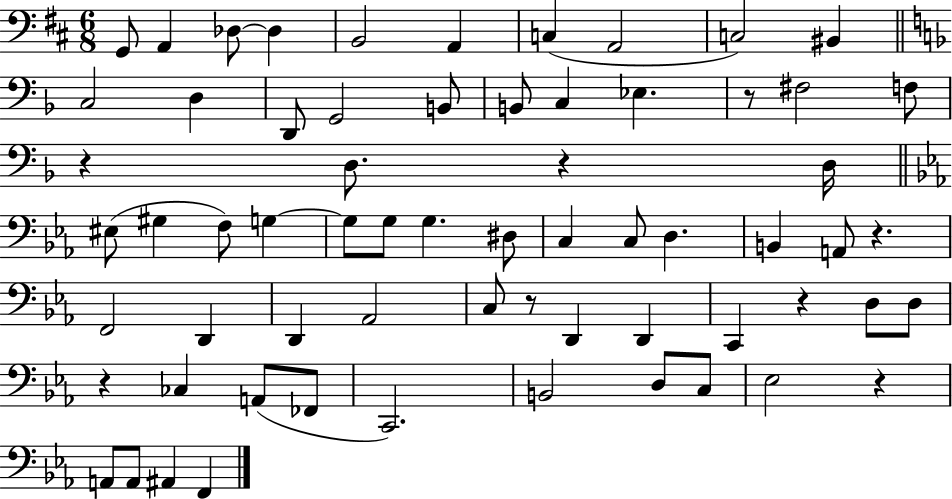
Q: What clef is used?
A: bass